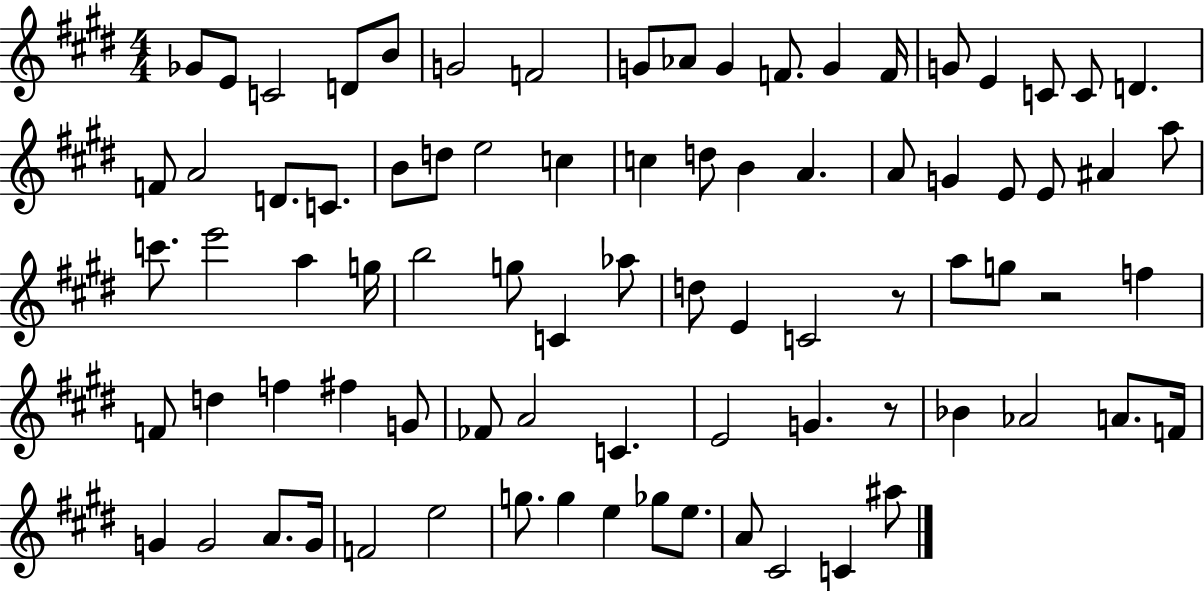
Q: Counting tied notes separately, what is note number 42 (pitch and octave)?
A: G5